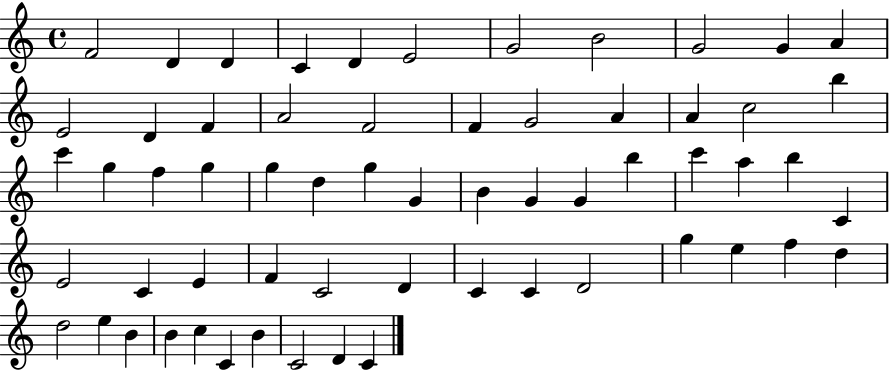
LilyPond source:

{
  \clef treble
  \time 4/4
  \defaultTimeSignature
  \key c \major
  f'2 d'4 d'4 | c'4 d'4 e'2 | g'2 b'2 | g'2 g'4 a'4 | \break e'2 d'4 f'4 | a'2 f'2 | f'4 g'2 a'4 | a'4 c''2 b''4 | \break c'''4 g''4 f''4 g''4 | g''4 d''4 g''4 g'4 | b'4 g'4 g'4 b''4 | c'''4 a''4 b''4 c'4 | \break e'2 c'4 e'4 | f'4 c'2 d'4 | c'4 c'4 d'2 | g''4 e''4 f''4 d''4 | \break d''2 e''4 b'4 | b'4 c''4 c'4 b'4 | c'2 d'4 c'4 | \bar "|."
}